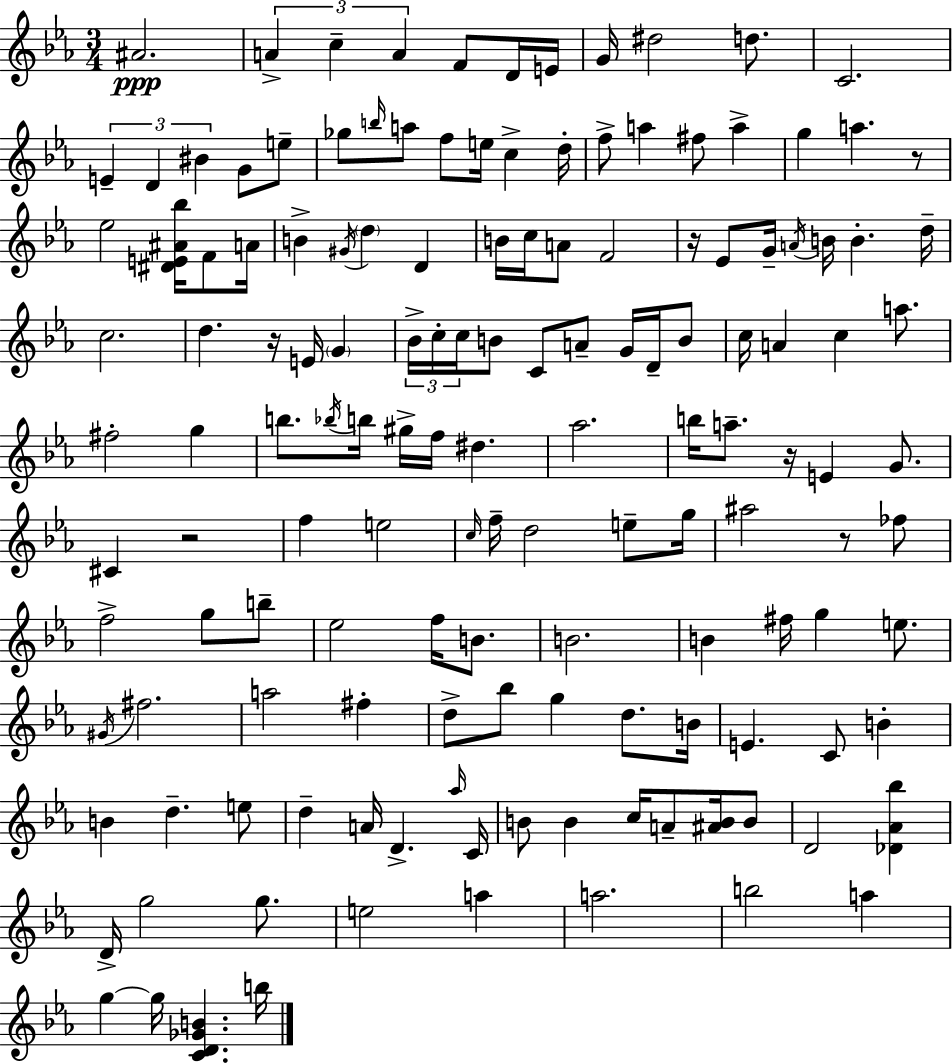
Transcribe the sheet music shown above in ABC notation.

X:1
T:
M:3/4
L:1/8
K:Cm
!ppp!^A6 | (3!accent!=A2 !tenuto!c2 =A2 F D/2 =E/2 | G/2 ^d4 =d3/2 | C6 |
(3!tenuto!=E2 D2 ^B2 G !tenuto!=e | _g {=b/2} =a f =e/2 !accent!c2 .d/2 | !accent!f =a2 ^f !accent!=a2 | g2 =a3 z |
e4 [^D=E^Ab]/2 F =A/2 | !accent!=B2 {/^G/2} d2 D2 | =B/2 c/2 =A F4 | z/2 E !tenuto!G/2 {/=A/2} =B/2 .=B3 !tenuto!d/2 |
c6 | d3 z/2 =E/2 G2 | (3!accent!B/2 .c/2 c/2 =B C !tenuto!=A G/2 !tenuto!D/2 =B | c/2 =A2 c2 =a3/2 |
.^f4 g2 | =b3/2 {/_b/2} =b/2 !accent!^g/2 f/2 ^d3 | a6 | =b/2 !tenuto!=a3/2 z/2 =E2 G3/2 |
^C2 z4 | f2 =e4 | {c/2} !tenuto!f/2 d4 !tenuto!=e g/2 | ^a4 z _f |
!accent!f4 g !tenuto!=b | e4 f/2 =B3/2 | =B6 | =B2 ^f/2 g2 =e3/2 |
{/^G/2} ^f6 | =a4 .^f2 | !accent!d b g2 d3/2 =B/2 | =E3 C .=B2 |
=B2 !tenuto!d3 =e | !tenuto!d2 =A/2 !accent!D3 {_a/2} C/2 | =B =B2 c/2 !tenuto!=A [^A=B]/2 =B | D4 [_DAb]2 |
!accent!D/2 g4 g3/2 | =e4 =a2 | =a6 | =b4 =a2 |
g2- g/2 [CD_G=B]3 =b/2 |]